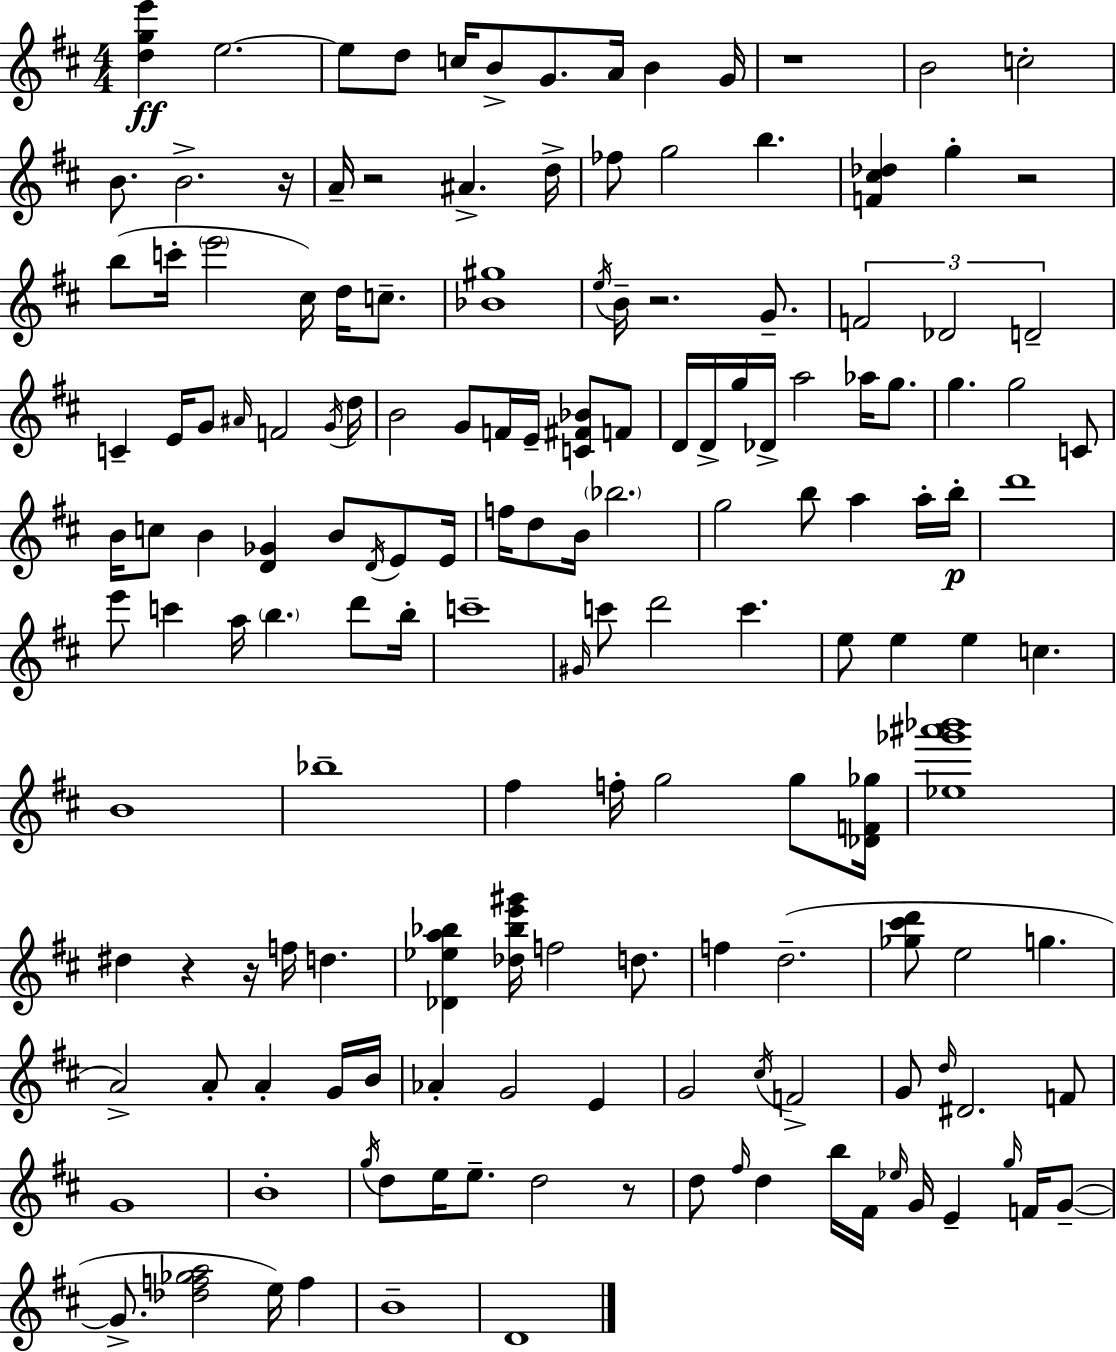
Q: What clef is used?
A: treble